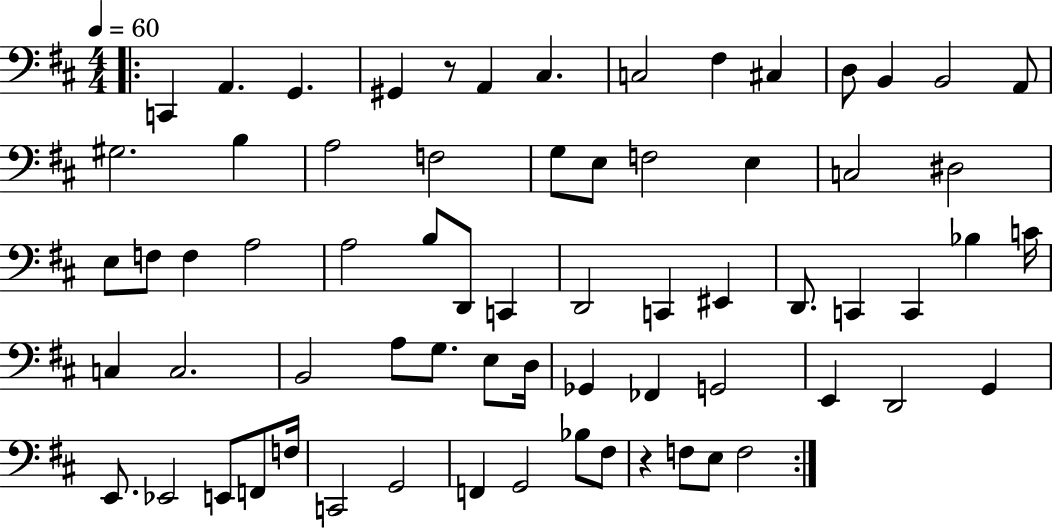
C2/q A2/q. G2/q. G#2/q R/e A2/q C#3/q. C3/h F#3/q C#3/q D3/e B2/q B2/h A2/e G#3/h. B3/q A3/h F3/h G3/e E3/e F3/h E3/q C3/h D#3/h E3/e F3/e F3/q A3/h A3/h B3/e D2/e C2/q D2/h C2/q E#2/q D2/e. C2/q C2/q Bb3/q C4/s C3/q C3/h. B2/h A3/e G3/e. E3/e D3/s Gb2/q Fb2/q G2/h E2/q D2/h G2/q E2/e. Eb2/h E2/e F2/e F3/s C2/h G2/h F2/q G2/h Bb3/e F#3/e R/q F3/e E3/e F3/h